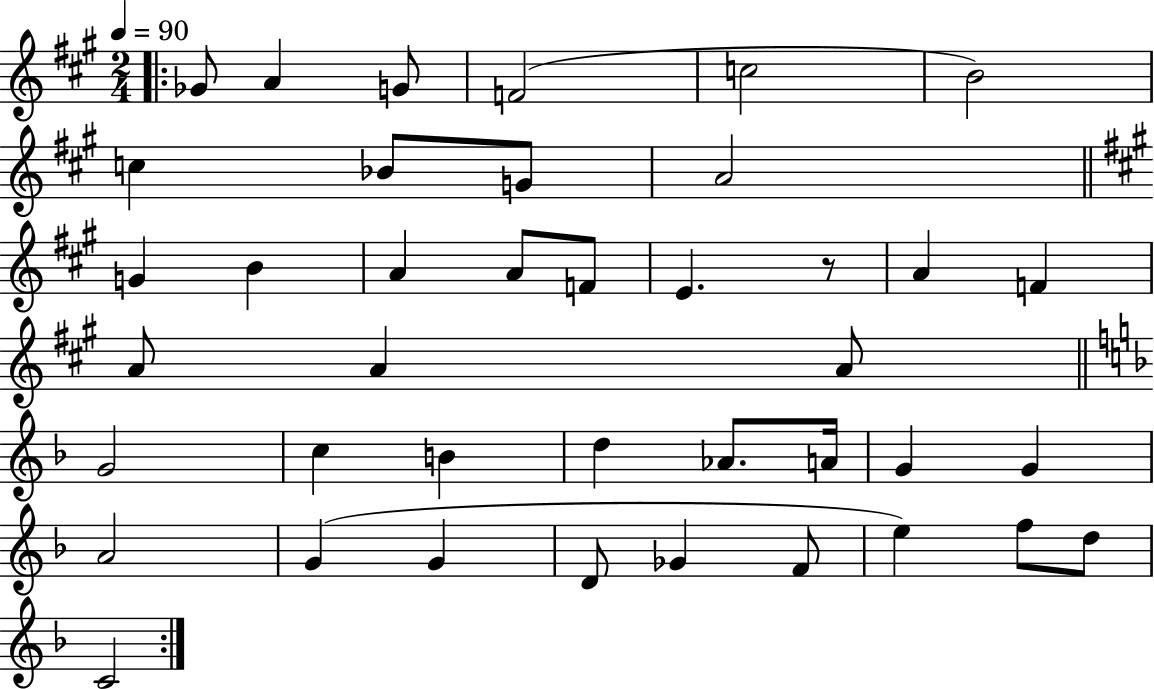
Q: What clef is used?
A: treble